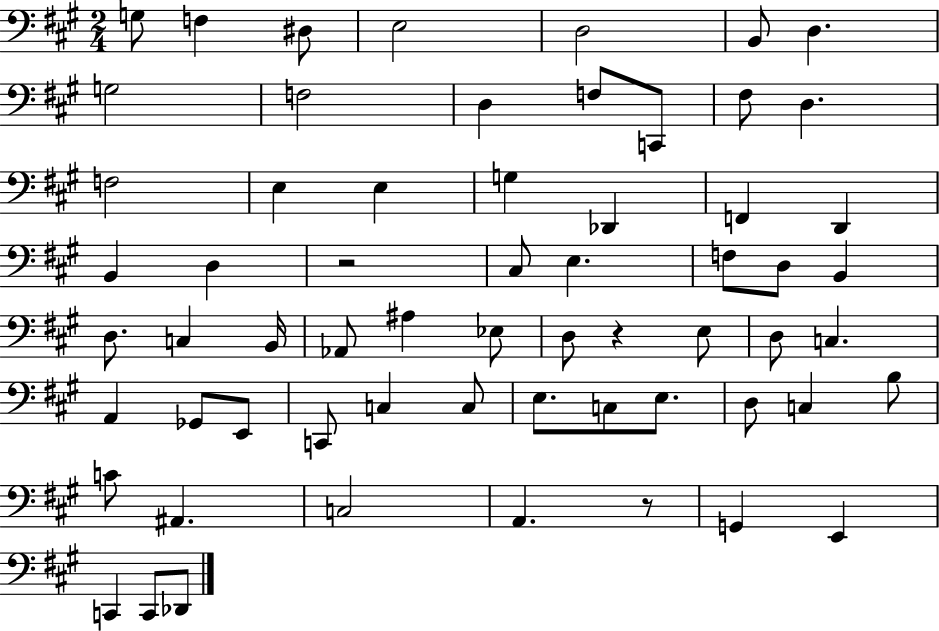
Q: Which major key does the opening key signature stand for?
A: A major